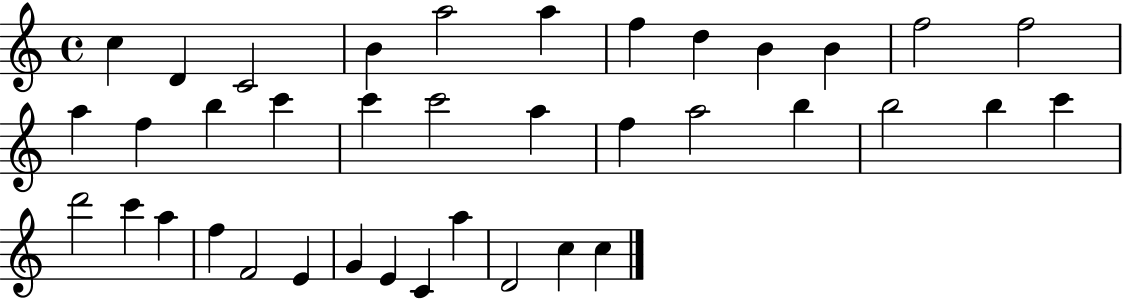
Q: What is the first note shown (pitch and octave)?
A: C5